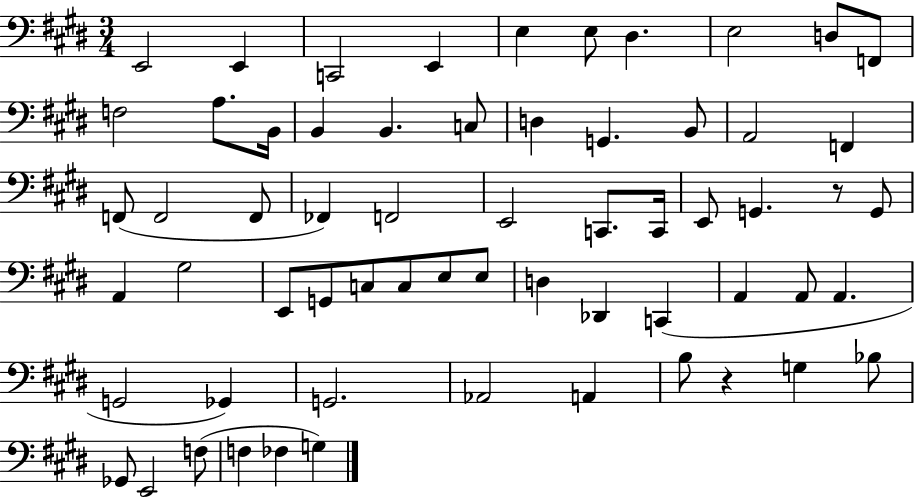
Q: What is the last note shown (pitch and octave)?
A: G3